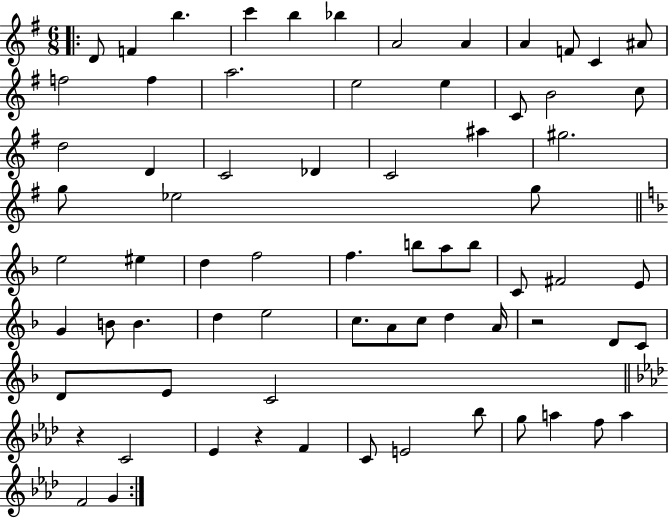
D4/e F4/q B5/q. C6/q B5/q Bb5/q A4/h A4/q A4/q F4/e C4/q A#4/e F5/h F5/q A5/h. E5/h E5/q C4/e B4/h C5/e D5/h D4/q C4/h Db4/q C4/h A#5/q G#5/h. G5/e Eb5/h G5/e E5/h E#5/q D5/q F5/h F5/q. B5/e A5/e B5/e C4/e F#4/h E4/e G4/q B4/e B4/q. D5/q E5/h C5/e. A4/e C5/e D5/q A4/s R/h D4/e C4/e D4/e E4/e C4/h R/q C4/h Eb4/q R/q F4/q C4/e E4/h Bb5/e G5/e A5/q F5/e A5/q F4/h G4/q